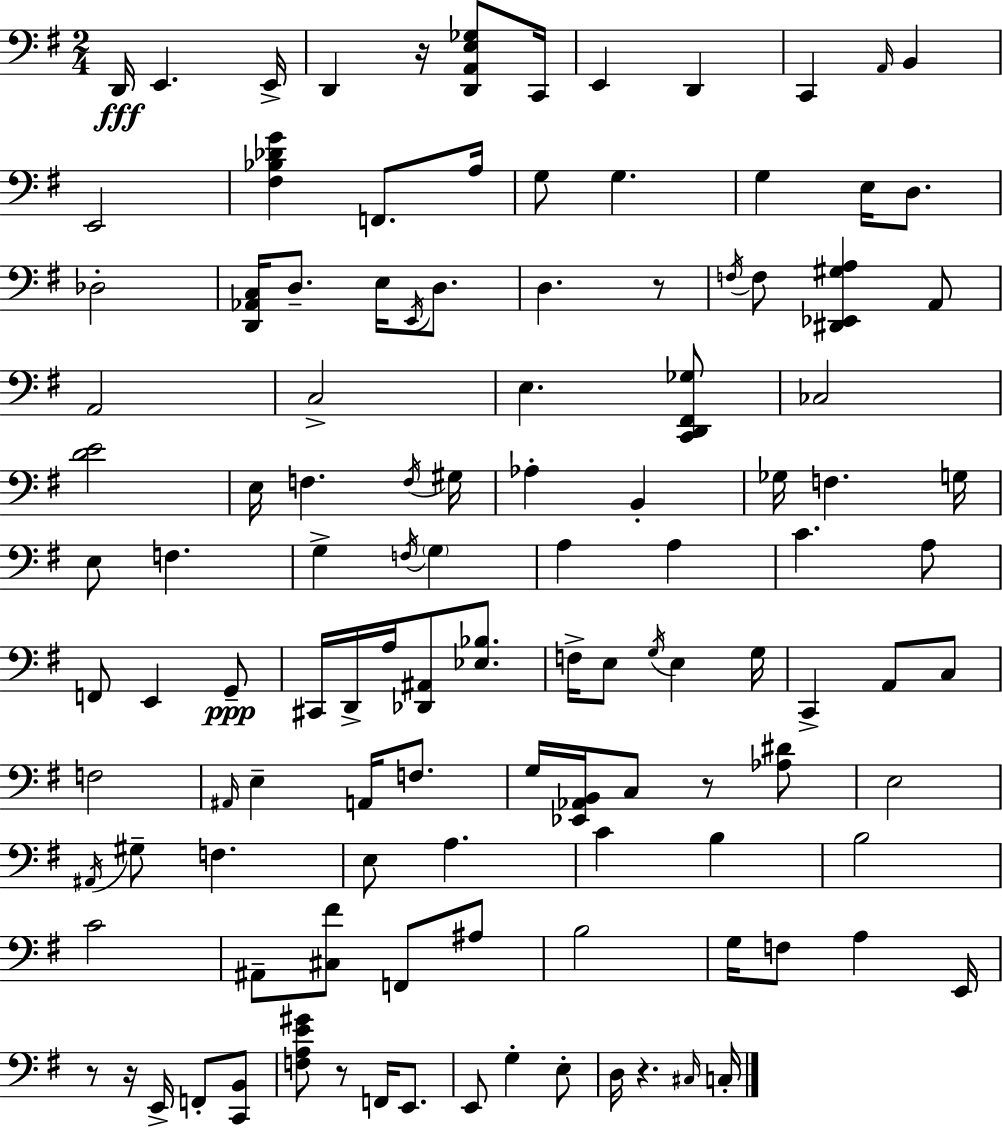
D2/s E2/q. E2/s D2/q R/s [D2,A2,E3,Gb3]/e C2/s E2/q D2/q C2/q {A2/s} B2/q E2/h [F#3,Bb3,Db4,G4]/q F2/e. A3/s G3/e G3/q. G3/q E3/s D3/e. Db3/h [D2,Ab2,C3]/s D3/e. E3/s {E2/s} D3/e. D3/q. R/e {F3/s} F3/e [D#2,Eb2,G#3,A3]/q A2/e A2/h C3/h E3/q. [C2,D2,F#2,Gb3]/e Cb3/h [D4,E4]/h E3/s F3/q. {F3/s} G#3/s Ab3/q B2/q Gb3/s F3/q. G3/s E3/e F3/q. G3/q {F3/s} G3/q A3/q A3/q C4/q. A3/e F2/e E2/q G2/e C#2/s D2/s A3/s [Db2,A#2]/e [Eb3,Bb3]/e. F3/s E3/e {G3/s} E3/q G3/s C2/q A2/e C3/e F3/h {A#2/s} E3/q A2/s F3/e. G3/s [Eb2,Ab2,B2]/s C3/e R/e [Ab3,D#4]/e E3/h {A#2/s} G#3/e F3/q. E3/e A3/q. C4/q B3/q B3/h C4/h A#2/e [C#3,F#4]/e F2/e A#3/e B3/h G3/s F3/e A3/q E2/s R/e R/s E2/s F2/e [C2,B2]/e [F3,A3,E4,G#4]/e R/e F2/s E2/e. E2/e G3/q E3/e D3/s R/q. {C#3/s} C3/s